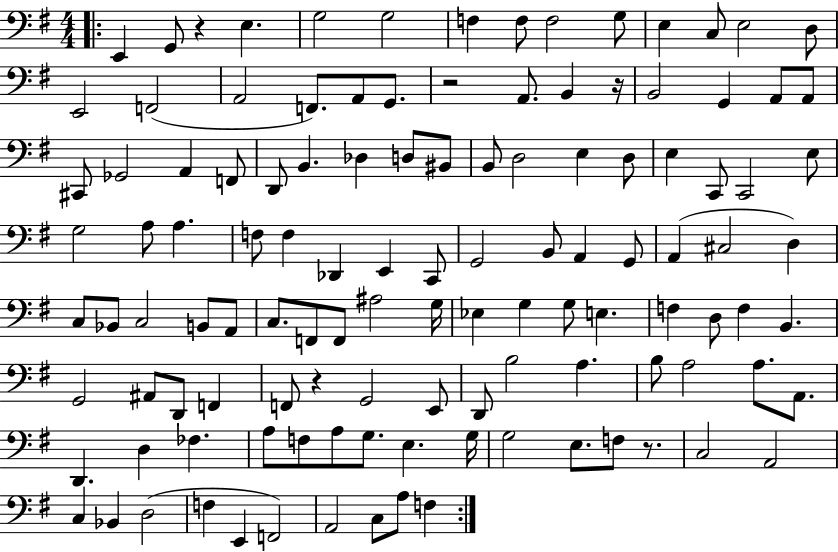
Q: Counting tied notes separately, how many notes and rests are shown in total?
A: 118